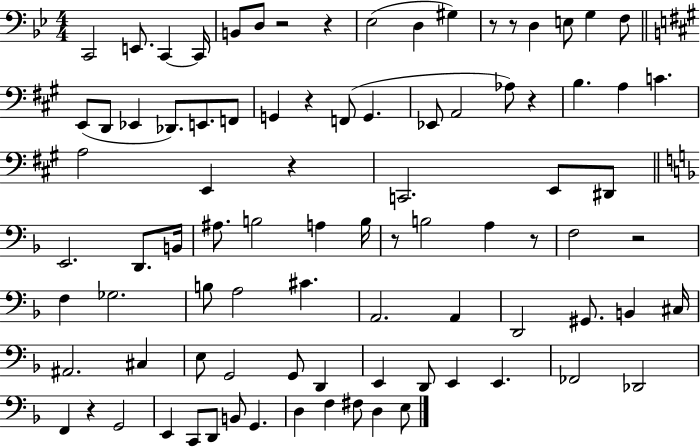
{
  \clef bass
  \numericTimeSignature
  \time 4/4
  \key bes \major
  c,2 e,8. c,4~ c,16 | b,8 d8 r2 r4 | ees2( d4 gis4) | r8 r8 d4 e8 g4 f8 | \break \bar "||" \break \key a \major e,8( d,8 ees,4 des,8.) e,8. f,8 | g,4 r4 f,8( g,4. | ees,8 a,2 aes8) r4 | b4. a4 c'4. | \break a2 e,4 r4 | c,2. e,8 dis,8 | \bar "||" \break \key f \major e,2. d,8. b,16 | ais8. b2 a4 b16 | r8 b2 a4 r8 | f2 r2 | \break f4 ges2. | b8 a2 cis'4. | a,2. a,4 | d,2 gis,8. b,4 cis16 | \break ais,2. cis4 | e8 g,2 g,8 d,4 | e,4 d,8 e,4 e,4. | fes,2 des,2 | \break f,4 r4 g,2 | e,4 c,8 d,8 b,8 g,4. | d4 f4 fis8 d4 e8 | \bar "|."
}